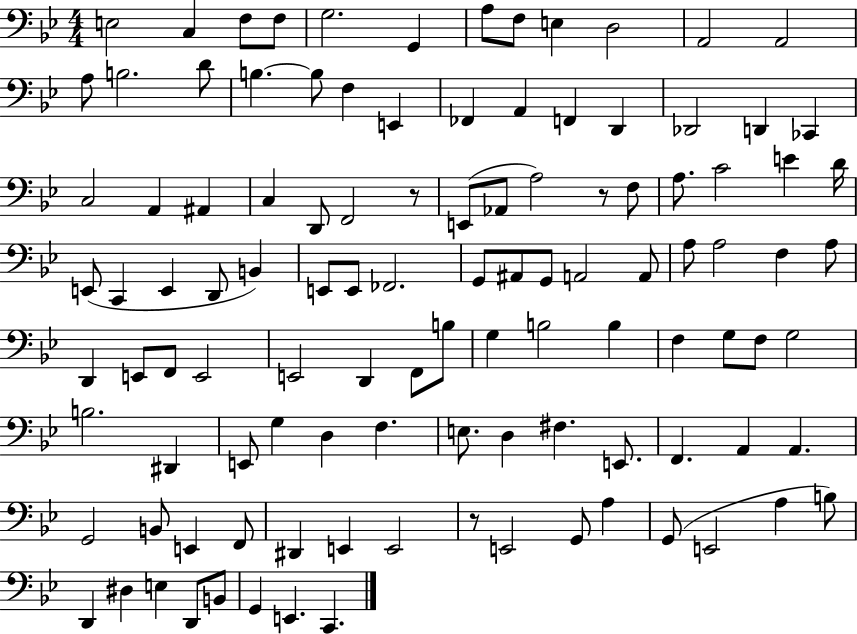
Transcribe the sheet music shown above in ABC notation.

X:1
T:
M:4/4
L:1/8
K:Bb clef=bass
=E,4 C,2 F, F, | G,6 G,,2 | A, F, =E,2 D,4 | A,,4 A,,4 |
A, =B,6 D | =B,3- =B, F,2 =E,,2 | _F,,2 A,,2 =F,,2 D,,2 | _D,,4 =D,,2 _C,,2 |
C,4 A,,2 ^A,,2 | C,2 D,, F,,4 z | (=E,, _A,, =A,4) z F, | A,3/2 C4 =E2 D/2 |
(=E,, C,,2 =E,,2 D,, =B,,2) | =E,, =E,, _F,,6 | G,, ^A,, G,, =A,,4 =A,, | A, A,4 F,2 A, |
D,,2 =E,, F,, =E,,4 | =E,,4 D,,2 F,, =B, | G,2 =B,4 =B,2 | F,2 G, F, G,4 |
=B,6 ^D,,2 | =E,, G,2 D,2 F,3 | =E,3/2 D,2 ^F,3 =E,,3/2 | F,,3 A,,2 A,,3 |
G,,4 =B,, =E,,2 F,, | ^D,,2 =E,,2 =E,,4 | z =E,,4 G,, A,2 | (G,, =E,,4 A,2 =B,) |
D,,2 ^D,2 =E,2 =D,, =B,, | G,,2 =E,,3 C,,3 |]